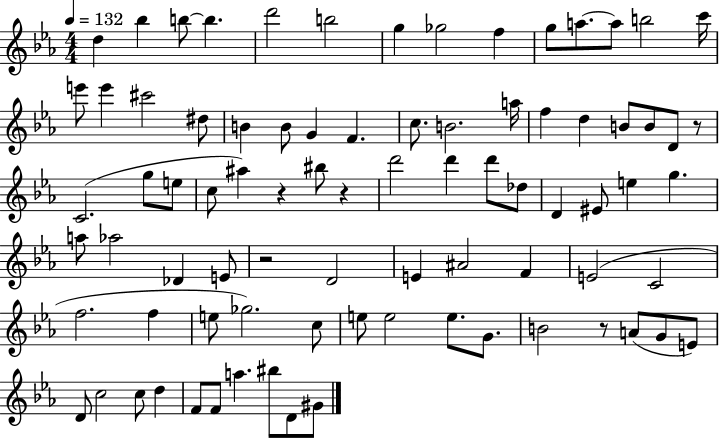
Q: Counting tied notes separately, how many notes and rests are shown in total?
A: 82